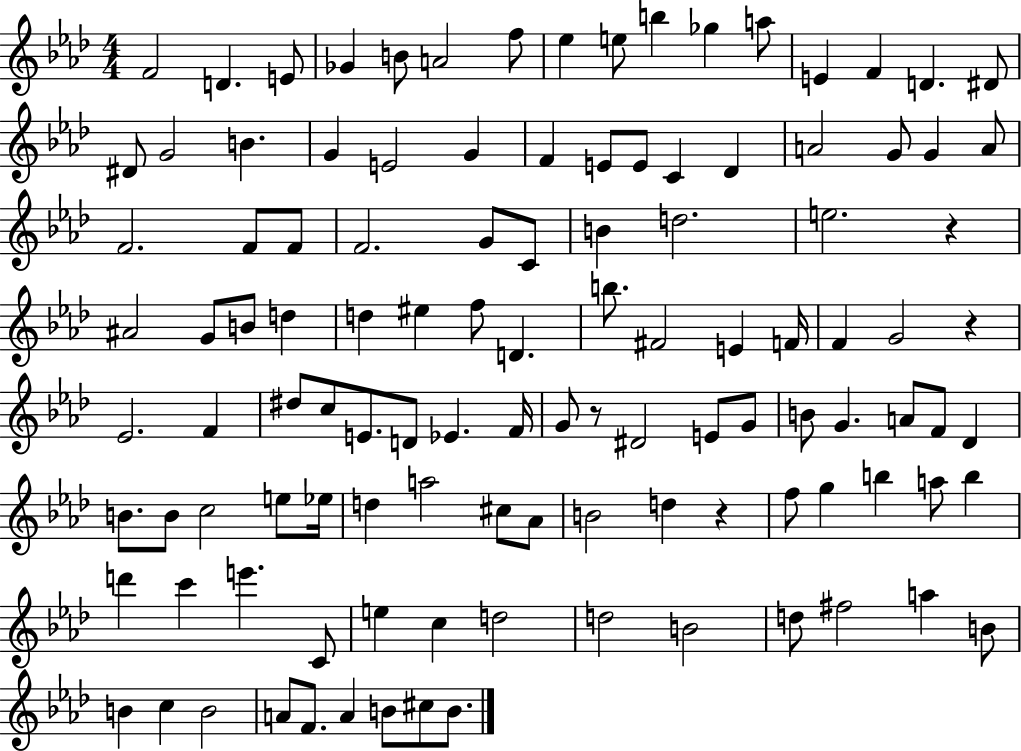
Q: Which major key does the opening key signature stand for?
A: Ab major